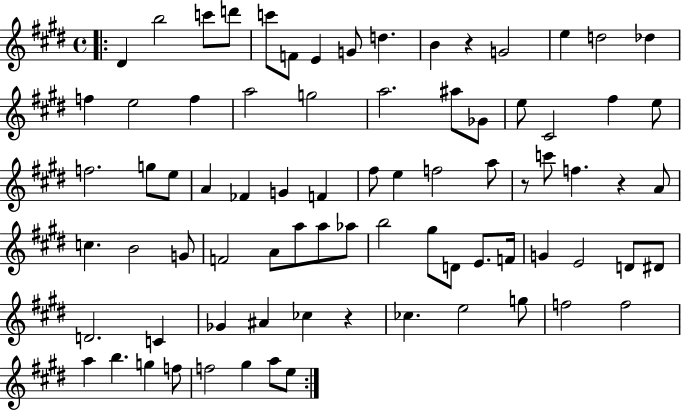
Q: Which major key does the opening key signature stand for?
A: E major